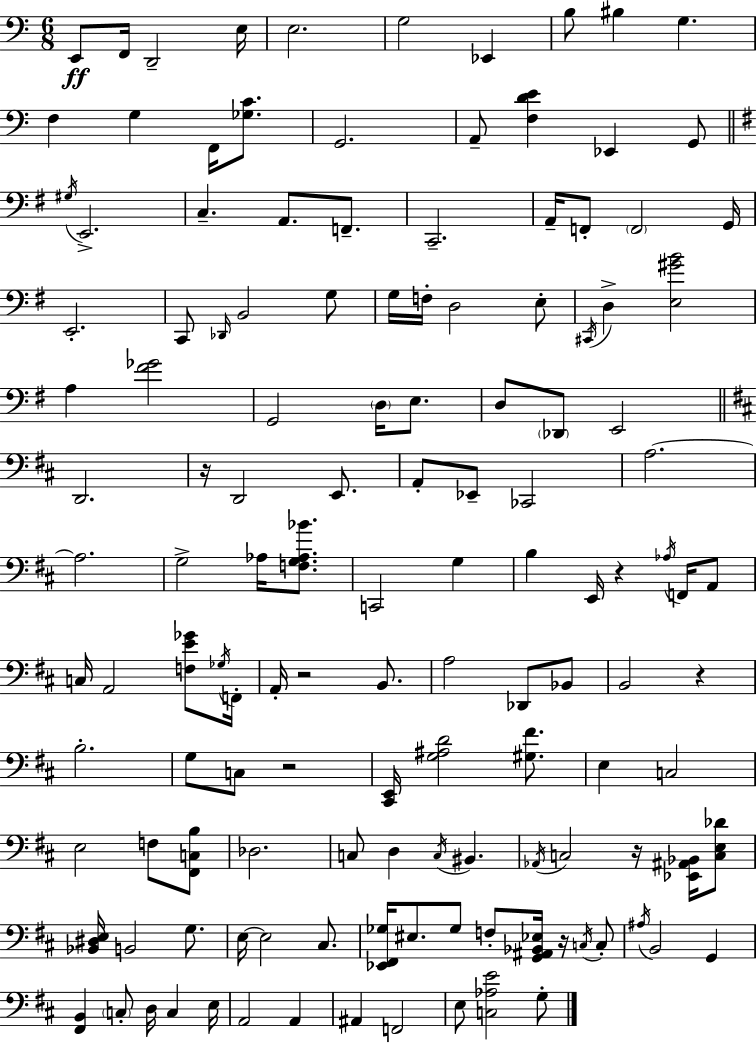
{
  \clef bass
  \numericTimeSignature
  \time 6/8
  \key c \major
  e,8\ff f,16 d,2-- e16 | e2. | g2 ees,4 | b8 bis4 g4. | \break f4 g4 f,16 <ges c'>8. | g,2. | a,8-- <f d' e'>4 ees,4 g,8 | \bar "||" \break \key e \minor \acciaccatura { gis16 } e,2.-> | c4.-- a,8. f,8.-- | c,2.-- | a,16-- f,8-. \parenthesize f,2 g,16 | \break e,2.-. | c,8 \grace { des,16 } b,2 g8 | g16 f16-. d2 e8-. | \acciaccatura { cis,16 } d4-> <e gis' b'>2 | \break a4 <fis' ges'>2 | g,2 \parenthesize d16 e8. | d8 \parenthesize des,8 e,2 | \bar "||" \break \key d \major d,2. | r16 d,2 e,8. | a,8-. ees,8-- ces,2 | a2.~ | \break a2. | g2-> aes16 <f g aes bes'>8. | c,2 g4 | b4 e,16 r4 \acciaccatura { aes16 } f,16 a,8 | \break c16 a,2 <f e' ges'>8 \acciaccatura { ges16 } f,16-. | a,16-. r2 b,8. | a2 des,8 bes,8 | b,2 r4 | \break b2.-. | g8 c8 r2 | <cis, e,>16 <g ais d'>2 <gis fis'>8. | e4 c2 | \break e2 f8 <fis, c b>8 | des2. | c8 d4 \acciaccatura { c16 } bis,4. | \acciaccatura { aes,16 } c2 r16 <ees, ais, bes,>16 <c e des'>8 | \break <bes, dis e>16 b,2 g8. | e16~ e2 cis8. | <ees, fis, ges>16 eis8. ges8 f8-. <g, ais, bes, ees>16 r16 \acciaccatura { c16 } c8-. | \acciaccatura { ais16 } b,2 g,4 | \break <fis, b,>4 \parenthesize c8-. d16 c4 e16 | a,2 a,4 | ais,4 f,2 | e8 <c aes e'>2 g8-. | \break \bar "|."
}